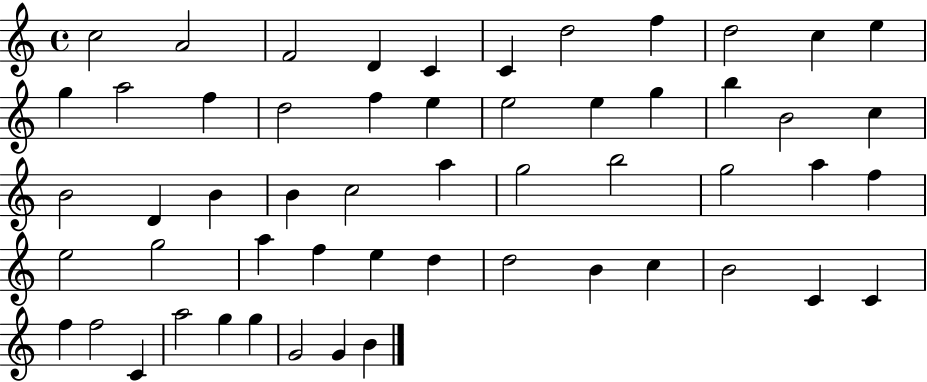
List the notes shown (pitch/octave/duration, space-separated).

C5/h A4/h F4/h D4/q C4/q C4/q D5/h F5/q D5/h C5/q E5/q G5/q A5/h F5/q D5/h F5/q E5/q E5/h E5/q G5/q B5/q B4/h C5/q B4/h D4/q B4/q B4/q C5/h A5/q G5/h B5/h G5/h A5/q F5/q E5/h G5/h A5/q F5/q E5/q D5/q D5/h B4/q C5/q B4/h C4/q C4/q F5/q F5/h C4/q A5/h G5/q G5/q G4/h G4/q B4/q